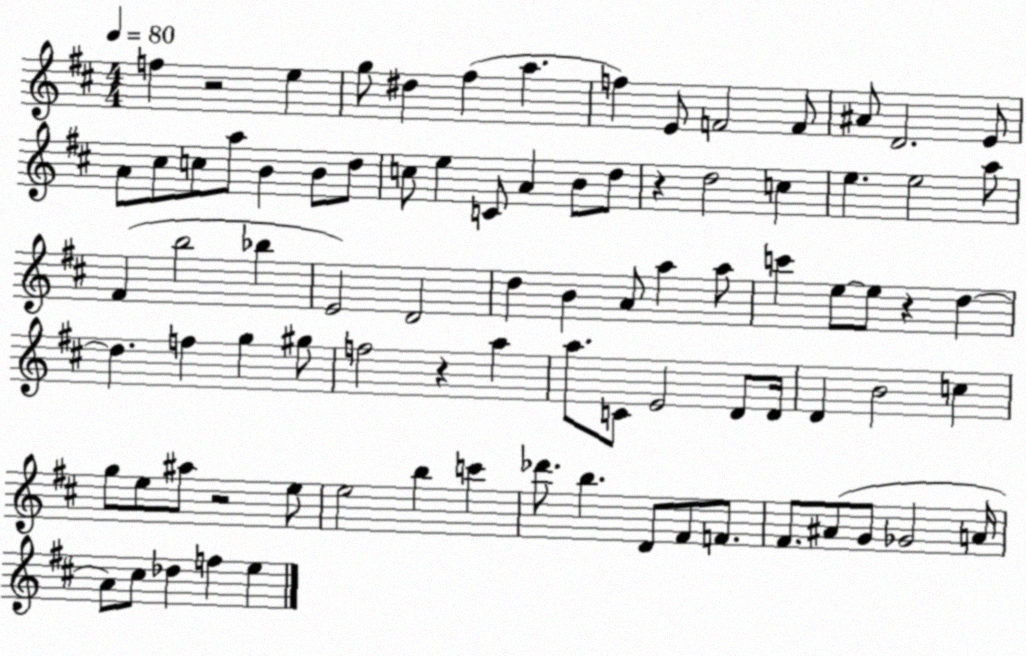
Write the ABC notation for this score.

X:1
T:
M:4/4
L:1/8
Q:1/4=80
K:D
=f2 z4 e2 | g ^d2 (f2 a3 | =f2) E =F4 =F | ^A D6 E |
A c =c a B2 B d | =c e2 =C A2 B d | z2 d4 =c2 | e3 e4 a |
(F2 b4 _b2 | E4) D4 | d2 B2 A a2 a | =c'2 e- e z2 d2- |
d3 =f2 g2 ^g | =f4 z2 a2 | a3/2 =C E4 D D/2 | D2 B4 =c2 |
g e ^a z4 e | e4 b2 =c'2 | _d'3/2 b3 =D F =F3/2 | F3/2 (^A G _G4 =A/2 |
A) c _d2 =f2 e2 |]